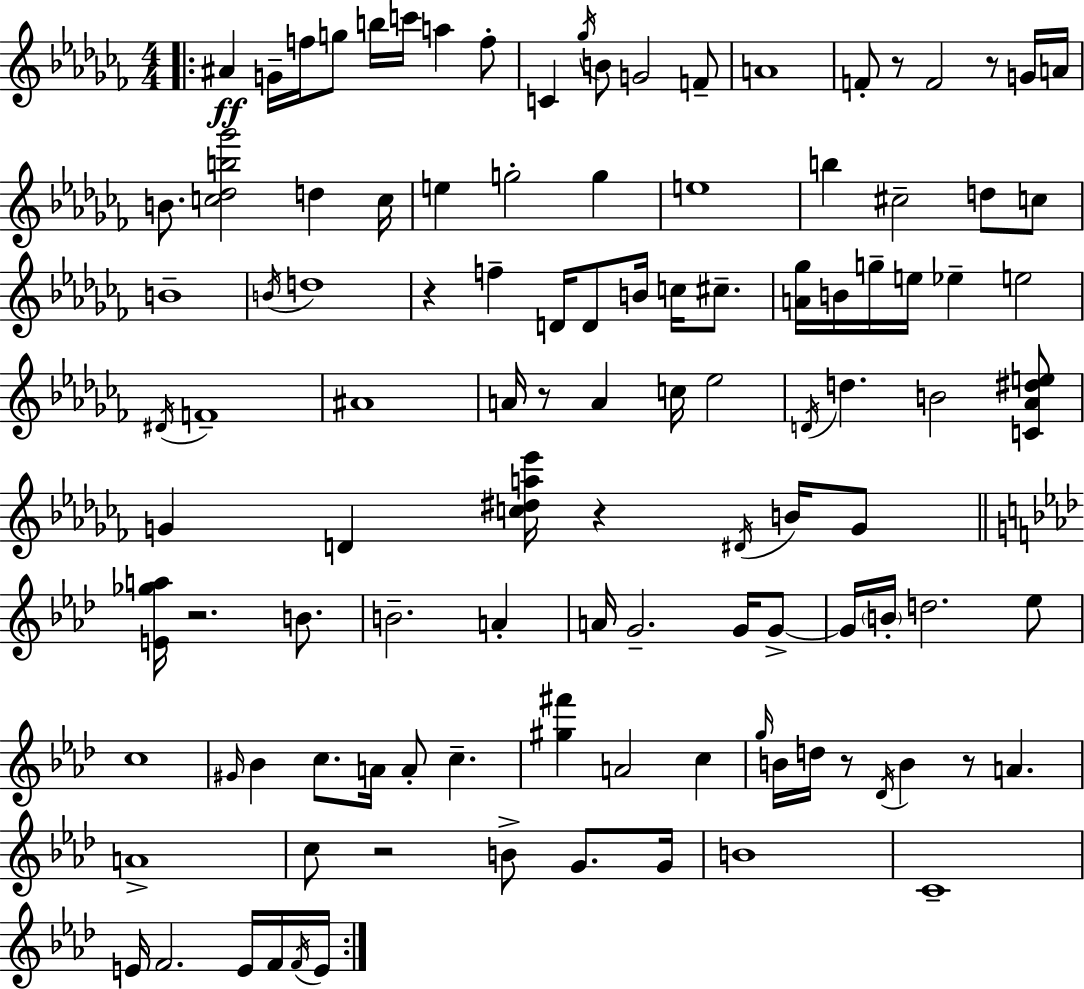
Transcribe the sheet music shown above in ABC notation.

X:1
T:
M:4/4
L:1/8
K:Abm
|: !ff!^A2 !tenuto!=G/2 =f/2 =g =b/2 =c'/2 =a2 .=f | =C2 {/g/2} =B =G4 !tenuto!=F | =A8 | .=F z =F4 z =G/2 =A/2 |
=B3/2 [=cd=bg']4 =d2 =c/2 | =e2 .=g4 =g2 | =e8 | =b2 !tenuto!^c4 =d =c |
!tenuto!=B8 | {/=B/2} =d8 | z2 !tenuto!=f2 =D/2 =D =B/2 =c/2 !tenuto!^c3/2 | [=Ag]/2 =B/2 !tenuto!=g/2 =e/2 !tenuto!_e2 =e4 |
{/^D/2} !tenuto!=F8 | ^A8 | =A/2 z =A2 =c/2 e4 | {/=D/2} =d3 =B4 [=CA^d=e] |
=G2 =D2 [=c^d=ae']/2 z2 {/^D/2} =B/2 =G ||
K:Ab
[=E_g=a]/2 z6 =B3/2 | !tenuto!=B6 .=A2 | =A/2 !tenuto!G6 G/2 !accent!G- | G/2 .=B/2 =d6 e |
c8 | {^G/2} B2 c3/2 =A/2 .=A !tenuto!c3 | [^g^f']2 =A4 c2 | {g/2} =B/2 =d/2 z {/_D/2} =B2 z =A3 |
!accent!=A8 | c z4 !accent!=B G3/2 G/2 | =B8 | !tenuto!C8 |
=E/2 F6 =E/2 F/2 {/F/2} =E/2 :|